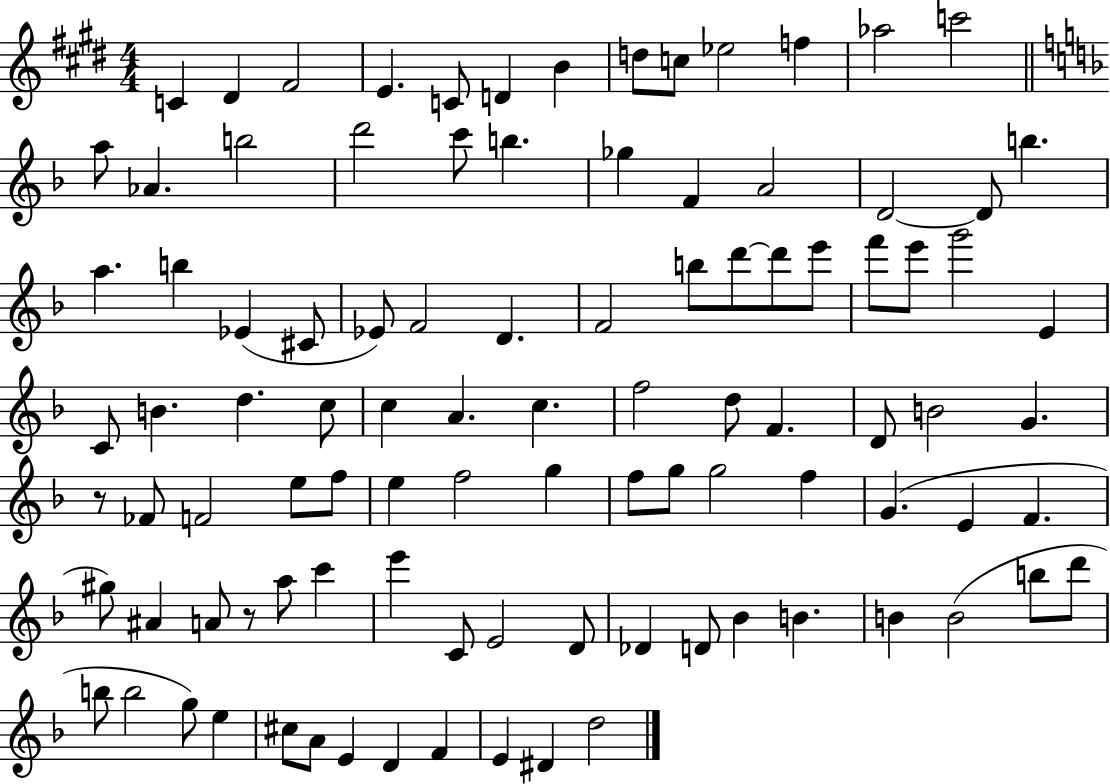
C4/q D#4/q F#4/h E4/q. C4/e D4/q B4/q D5/e C5/e Eb5/h F5/q Ab5/h C6/h A5/e Ab4/q. B5/h D6/h C6/e B5/q. Gb5/q F4/q A4/h D4/h D4/e B5/q. A5/q. B5/q Eb4/q C#4/e Eb4/e F4/h D4/q. F4/h B5/e D6/e D6/e E6/e F6/e E6/e G6/h E4/q C4/e B4/q. D5/q. C5/e C5/q A4/q. C5/q. F5/h D5/e F4/q. D4/e B4/h G4/q. R/e Fb4/e F4/h E5/e F5/e E5/q F5/h G5/q F5/e G5/e G5/h F5/q G4/q. E4/q F4/q. G#5/e A#4/q A4/e R/e A5/e C6/q E6/q C4/e E4/h D4/e Db4/q D4/e Bb4/q B4/q. B4/q B4/h B5/e D6/e B5/e B5/h G5/e E5/q C#5/e A4/e E4/q D4/q F4/q E4/q D#4/q D5/h